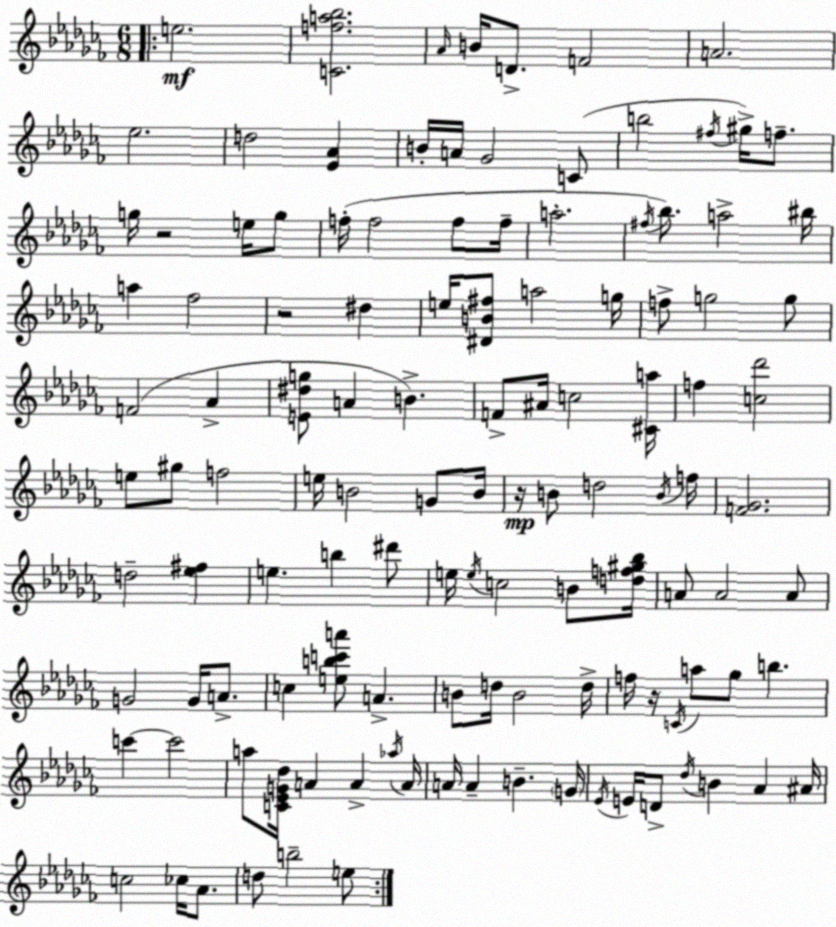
X:1
T:
M:6/8
L:1/8
K:Abm
|: !mf!=e6 | [=C=f=ab]6 | {A/2} =B/2 !accent!=D3/2 =F4 | =A6 |
e6 | =d4 [EA]2 | .=B/2 =A/2 G4 (=C | =b4 {/^f/2} !accent!^g/2) !tenuto!=f3/2 |
=g/2 z4 =e/2 =g | (.=f/2 =f4 =f !tenuto!=f/2 | .=a6 | {/^f/2} b3/2) !accent!=a4 ^b/2 |
=a2 f4 | z4 ^d2 | =e/2 [^D=B^f] =a4 =g/2 | !accent!=f =g4 =g |
(=F4 !accent!A2 | [=E^d=g] =A2 !accent!=B3) | !accent!=F ^A/2 =c4 [^C=a]/2 | =f2 [=cd']4 |
=e ^g =f4 | =e/2 =B4 =G =B/2 | !mp!z/2 =B =d4 {/=B/2} =f/2 | [=FG]6 |
!tenuto!=d4 [e^f]2 | =e3 =b2 ^d' | =e/2 {/=e/2} =c4 =B [=d=f^g_b]/2 | =A =A4 =A |
=G4 =G/2 !accent!=A3/2 | =c2 [=e=b=c'=a'] !accent!=A3 | =B =d/2 =B4 !accent!=d/2 | =f/2 z/2 {/=C/2} =a g =b3 |
=c'2- =c'4 | =a [=CE=Gd]/2 =A2 !accent!=A2 {/_a/2} =A/2 | =A/2 !tenuto!=A2 !tenuto!=B3 =G/2 | {/E/2} =E/2 !accent!=D {/_d/2} =B2 A2 ^A/2 |
=c4 _c/2 A3/2 | =d !tenuto!=b4 =e :|